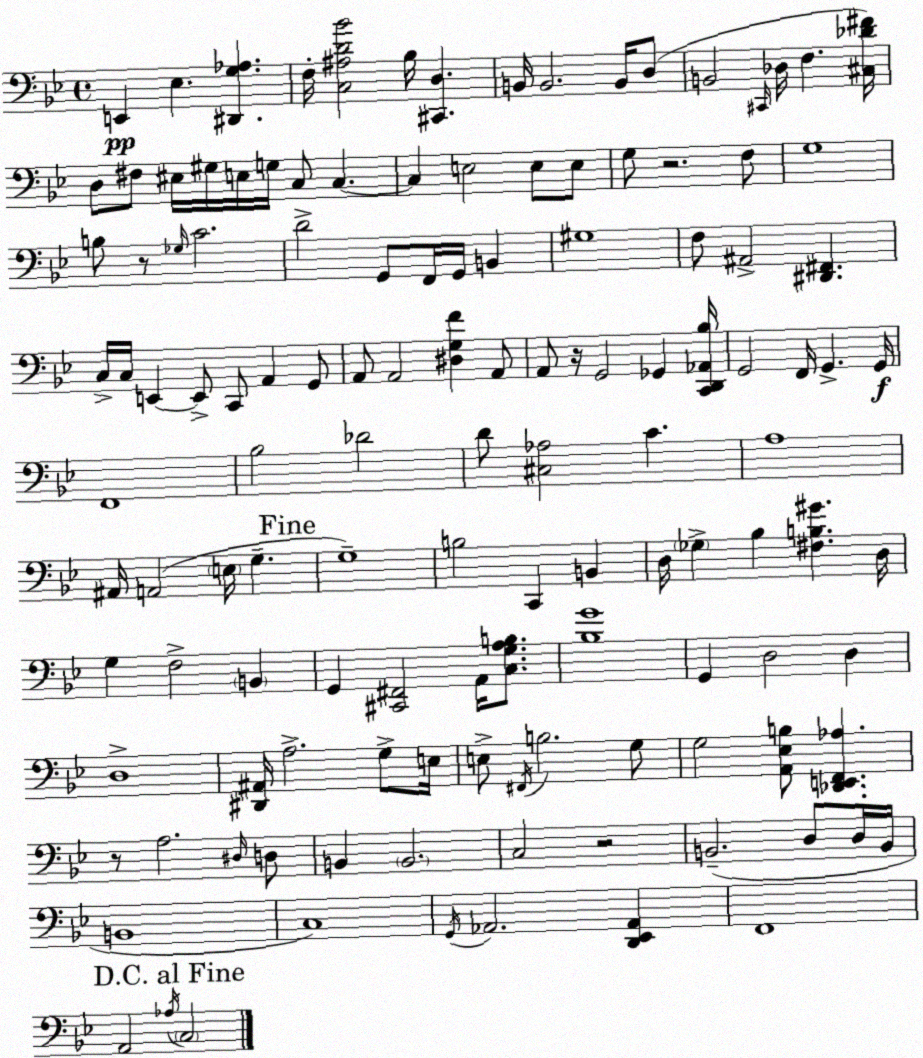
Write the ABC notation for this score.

X:1
T:
M:C
L:1/8
K:Gm clef=bass
!pp!=E,,2 _E,3 [^D,,G,_A,]3 | .F,/2 [C,^A,DB]4 B,/2 [^C,,D,]3 | =B,,/2 =B,,6 =B,,/2 (D, | =B,,4 {^C,,/2} _D,/2 F,3 [^C,_D^F]/2) |
D, ^F, ^E,/2 ^G,/2 =E,/2 =G,/2 C, C,3- | C,2 =E,4 =E, =E, | G, z6 F, | G,8 |
=B, z {_G,/2} C6 | !accent!D4 G,, F,,/2 G,,/2 =B,,2 | ^G,8 | F, !accent!^A,,4 [^D,,^F,,]3 |
!accent!C,/2 C,/2 =E,,2- !accent!=E,, C,, A,,2 G,, | A,, A,,4 [^D,G,F]2 A,, | A,, z/2 G,,4 _G,,2 [C,,D,,_A,,B,]/2 | G,,4 F,,/2 !accent!G,,3 !f!G,,/2 |
F,,8 | B,4 _D4 | D [^C,_A,]4 =C3 | A,8 |
^A,,/2 (=A,,4 =E,/2 !tenuto!G,3 "^Fine"| !tenuto!G,8) | =B,4 C,,2 =B,,2 | D,/2 !accent!_G,2 B,2 [^F,=B,^G]3 D,/2 |
G,2 !accent!F,4 =B,,2 | G,,2 [^C,,^F,,]4 A,,/2 [=C,G,A,=B,]3/2 | [B,G]8 | G,,2 D,4 D,2 |
!accent!D,8 | [^D,,^A,,]/2 !accent!=A,6 !accent!G, =E,/2 | !accent!=E, {/^F,,/2} =B,6 G, | G,4 [A,,E,=B,] [_D,,=E,,F,,_A,]3 |
z A,6 {^D,/2} =D, | =B,,2 =B,,6 | C,4 z4 | (!tenuto!=B,,6 D, D,/2 =B,,/2 |
=B,,8 | C,8) | {/G,,/2} _A,,6 [D,,E,,_A,,]2 | F,,8 |
A,,4 {/_A,/2} C,4 "^D.C. al Fine"|]